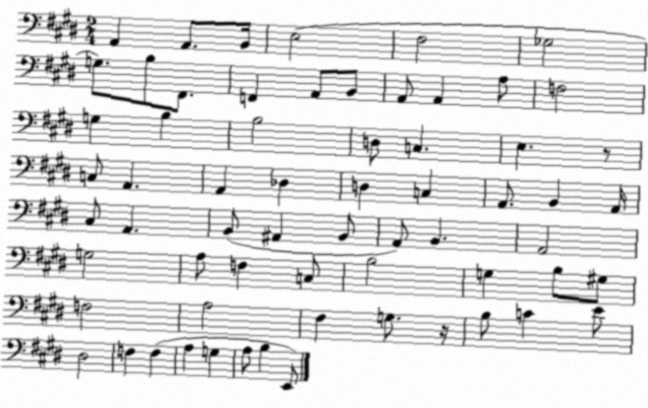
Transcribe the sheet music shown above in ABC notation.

X:1
T:
M:2/4
L:1/8
K:E clef=bass
A,,2 A,,3/2 B,,/2 | (E,4 | F,4 | _G,4 |
=G,3/2) B, F,,3/2 | =F,,2 A,, B,, | A,, A,,2 A, | =F,4 |
=G,2 B,2 | B,4 | =D, =C,3 | E,3 z |
=C, A,,3 | A,,2 _D,2 | =D,2 =C,2 | A,,3/2 B,,2 A,,/2 |
C, A,,3 | (B,, ^A,,2 B,, | A,,) B,,3 | A,,4 |
=G,4 | A, =F,2 =C, | B,4 | =G,2 B, ^G, |
=F,4 | A,4 | F,2 =G,3/2 z/2 | B, =C2 E |
D,4 | =F,2 (=F,2 | A,2 =G,2 | A, B,2 E,,) |]